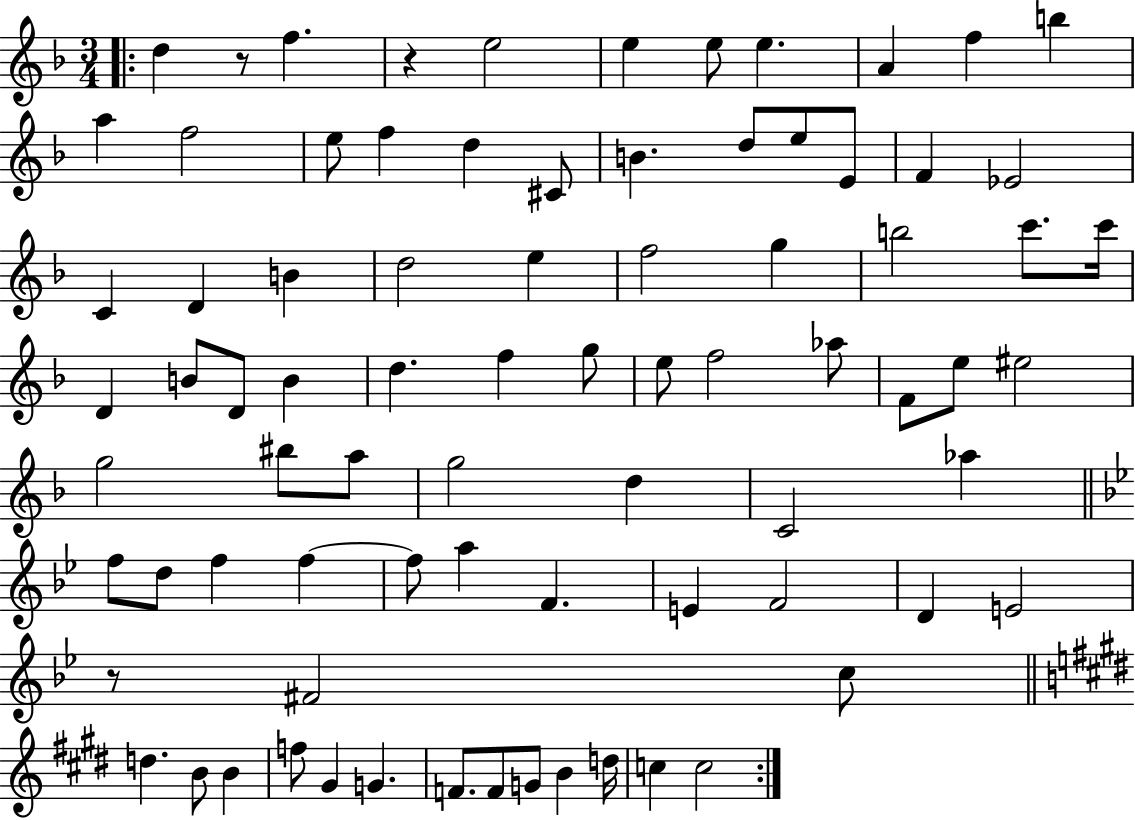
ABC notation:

X:1
T:
M:3/4
L:1/8
K:F
|: d2 z f3 | z2 e4 | e2 e e3 | A2 f2 =b2 |
a2 f4 | e f2 d2 ^C | =B3 d e E | F2 _E4 |
C2 D2 =B2 | d4 e2 | f4 g2 | =b4 c'3/2 c'/2 |
D2 =B D =B2 | d3 f2 g | e f4 _a | F e ^e4 |
g4 ^b a | g4 d2 | C4 _a2 ||
K:Bb
f d f2 f2- | f a2 F3 | =E2 F4 | D2 =E4 |
z ^F4 c ||
K:E
=d3 B B2 | =f G2 =G3 | =F3/2 =F =G B2 =d/2 | =c2 =c4 :|